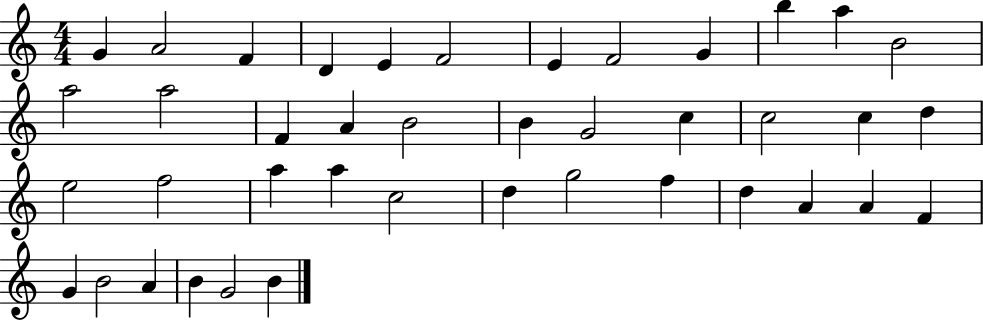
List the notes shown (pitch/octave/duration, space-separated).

G4/q A4/h F4/q D4/q E4/q F4/h E4/q F4/h G4/q B5/q A5/q B4/h A5/h A5/h F4/q A4/q B4/h B4/q G4/h C5/q C5/h C5/q D5/q E5/h F5/h A5/q A5/q C5/h D5/q G5/h F5/q D5/q A4/q A4/q F4/q G4/q B4/h A4/q B4/q G4/h B4/q